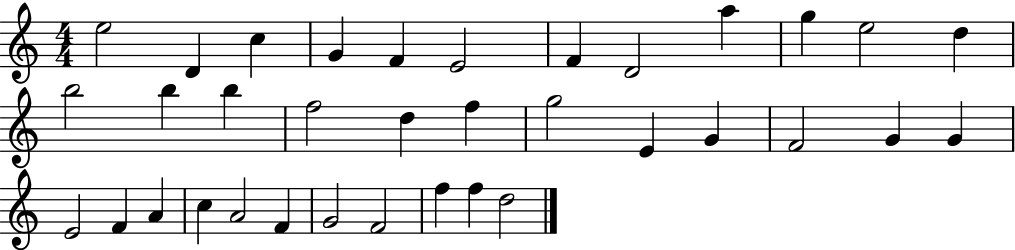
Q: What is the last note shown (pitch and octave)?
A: D5